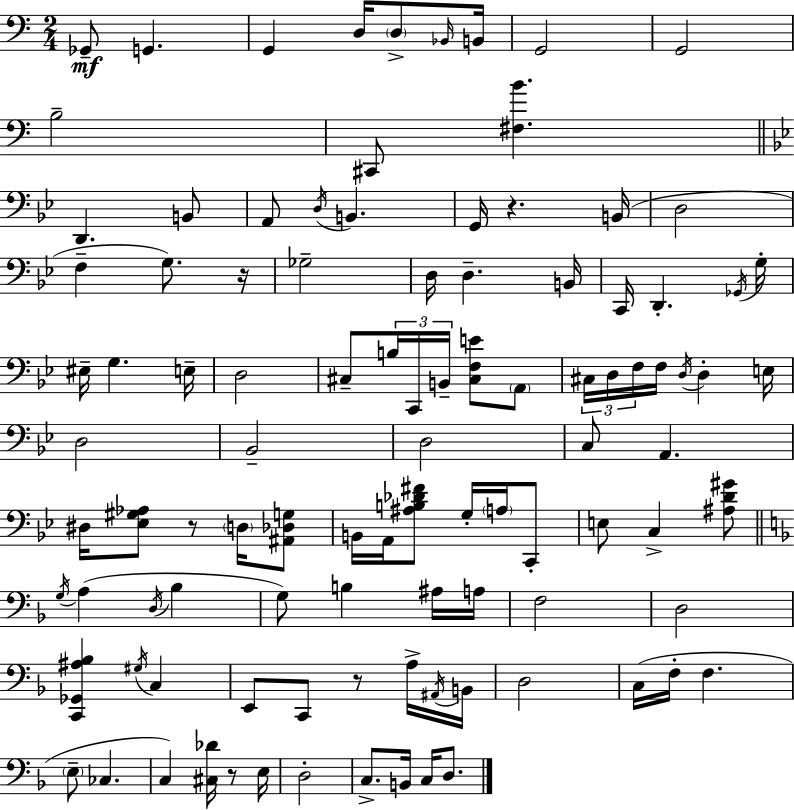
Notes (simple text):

Gb2/e G2/q. G2/q D3/s D3/e {Bb2/s} B2/s G2/h G2/h B3/h C#2/e [F#3,B4]/q. D2/q. B2/e A2/e {D3/s} B2/q. G2/s R/q. B2/s D3/h F3/q G3/e. R/s Gb3/h D3/s D3/q. B2/s C2/s D2/q. {Gb2/s} G3/s E#3/s G3/q. E3/s D3/h C#3/e 3(B3/s C2/s B2/s) [C#3,F3,E4]/e A2/e 3(C#3/s D3/s F3/s) F3/s {D3/s} D3/q E3/s D3/h Bb2/h D3/h C3/e A2/q. D#3/s [Eb3,G#3,Ab3]/e R/e D3/s [A#2,Db3,G3]/e B2/s A2/s [A#3,B3,Db4,F#4]/e G3/s A3/s C2/e E3/e C3/q [A#3,D4,G#4]/e {G3/s} A3/q {D3/s} Bb3/q G3/e B3/q A#3/s A3/s F3/h D3/h [C2,Gb2,A#3,Bb3]/q {G#3/s} C3/q E2/e C2/e R/e A3/s {A#2/s} B2/s D3/h C3/s F3/s F3/q. E3/e Cb3/q. C3/q [C#3,Db4]/s R/e E3/s D3/h C3/e. B2/s C3/s D3/e.